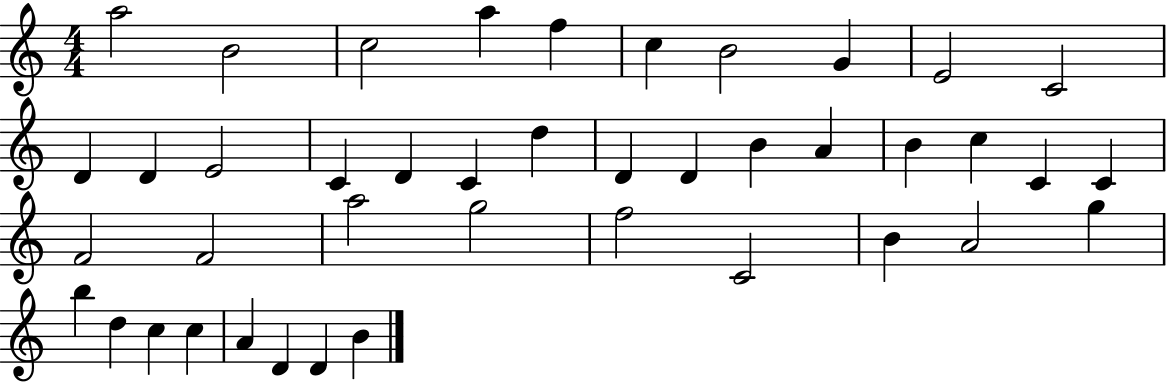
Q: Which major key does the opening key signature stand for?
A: C major